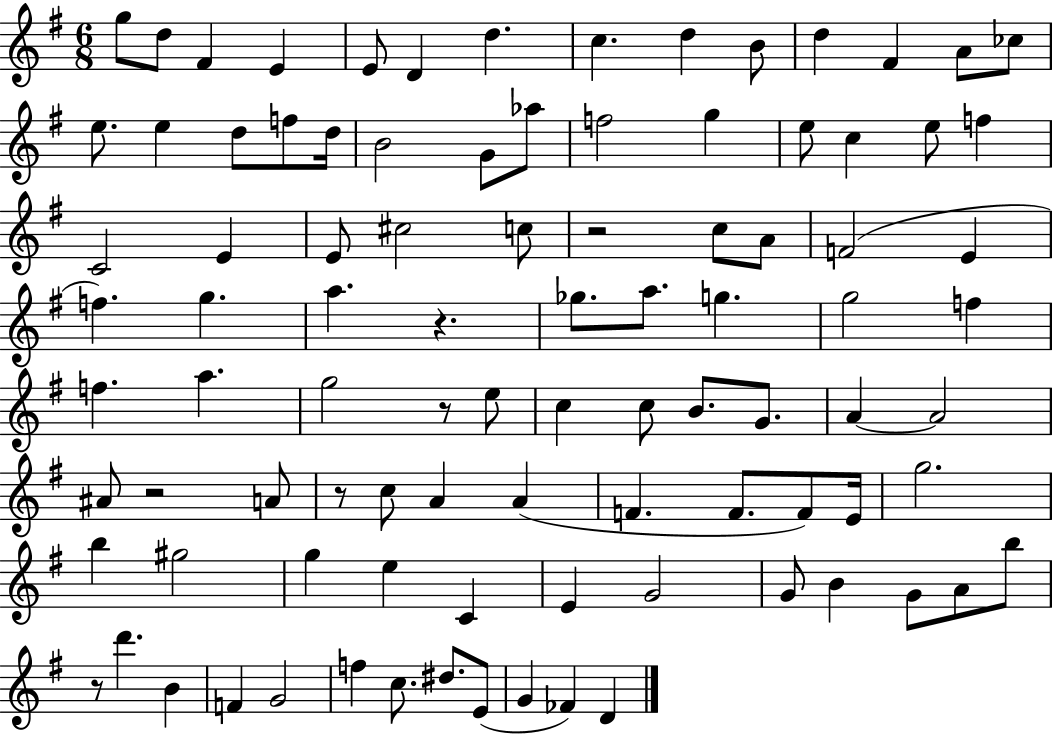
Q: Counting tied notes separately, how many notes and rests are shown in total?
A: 94